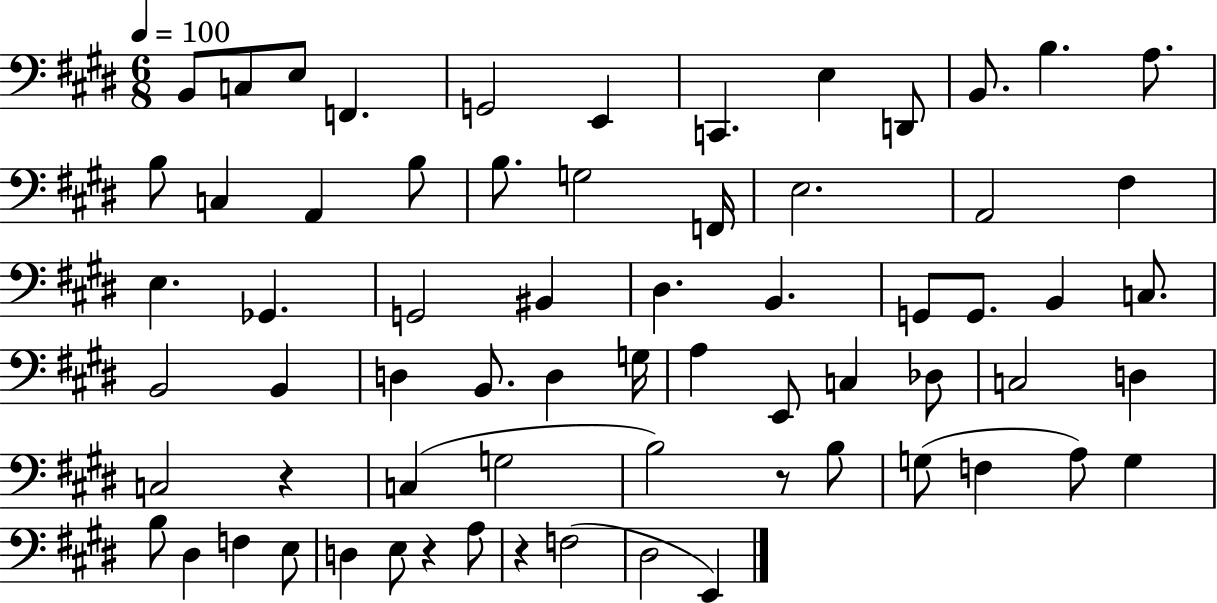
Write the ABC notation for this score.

X:1
T:
M:6/8
L:1/8
Q:1/4=100
K:E clef=bass
B,, =C, E, =F,,3 | =G,,4 E,,2 | =C,,3 E,2 =D,, | B,,3/2 B,3 A,3/2 |
B, =C,2 A,,2 B, | B,3/2 =G,4 =F,,/2 | E,6 | A,,4 F,2 |
E,3 _G,,3 | =G,,4 ^B,,2 | D,3 B,,3 | =G,, =G,,3/2 B,,2 =C,3/2 |
B,,4 B,,2 | =D,2 B,,3/2 =D,2 =G,/2 | A,2 E,, =C,2 _D, | =C,4 =D,2 |
=C,4 z2 | (=C,2 =G,4 | B,4) z B, | (=G, =F,2 A,) =G,2 |
B, D,2 =F,2 E, | =D,2 E, z2 A, | z2 (=F,4 | D,4 E,,2) |]